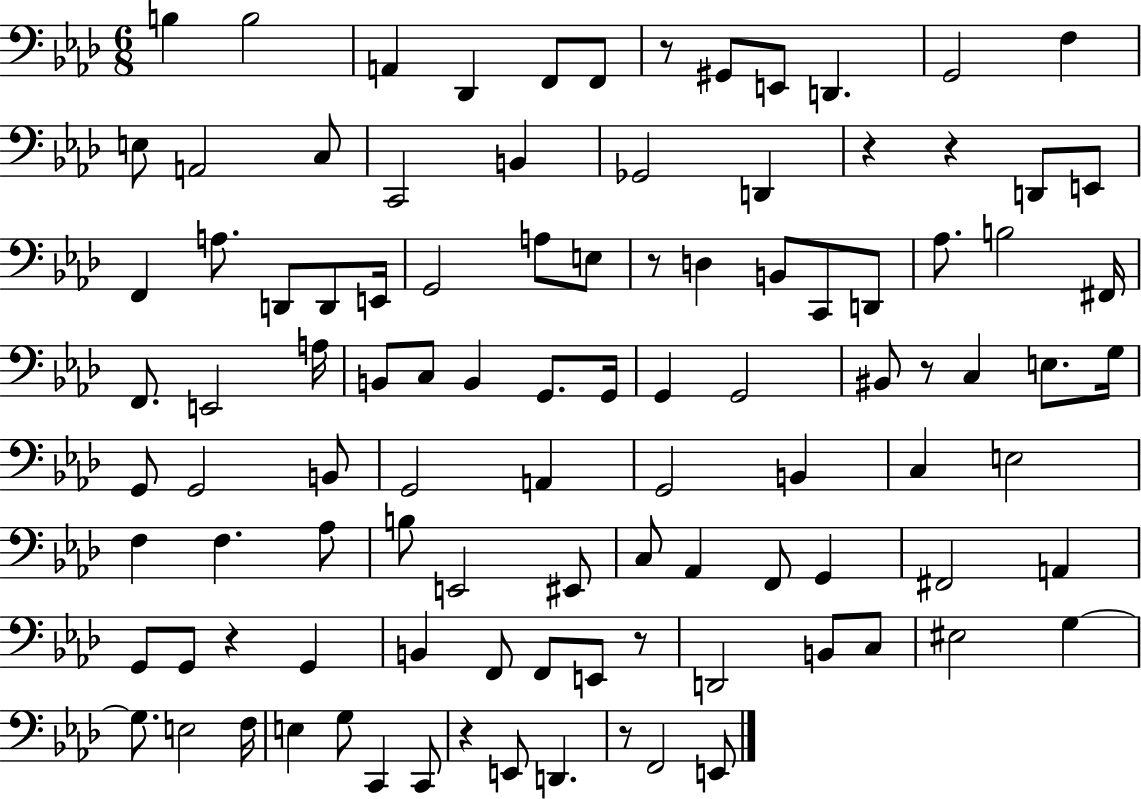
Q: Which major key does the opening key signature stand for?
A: Ab major